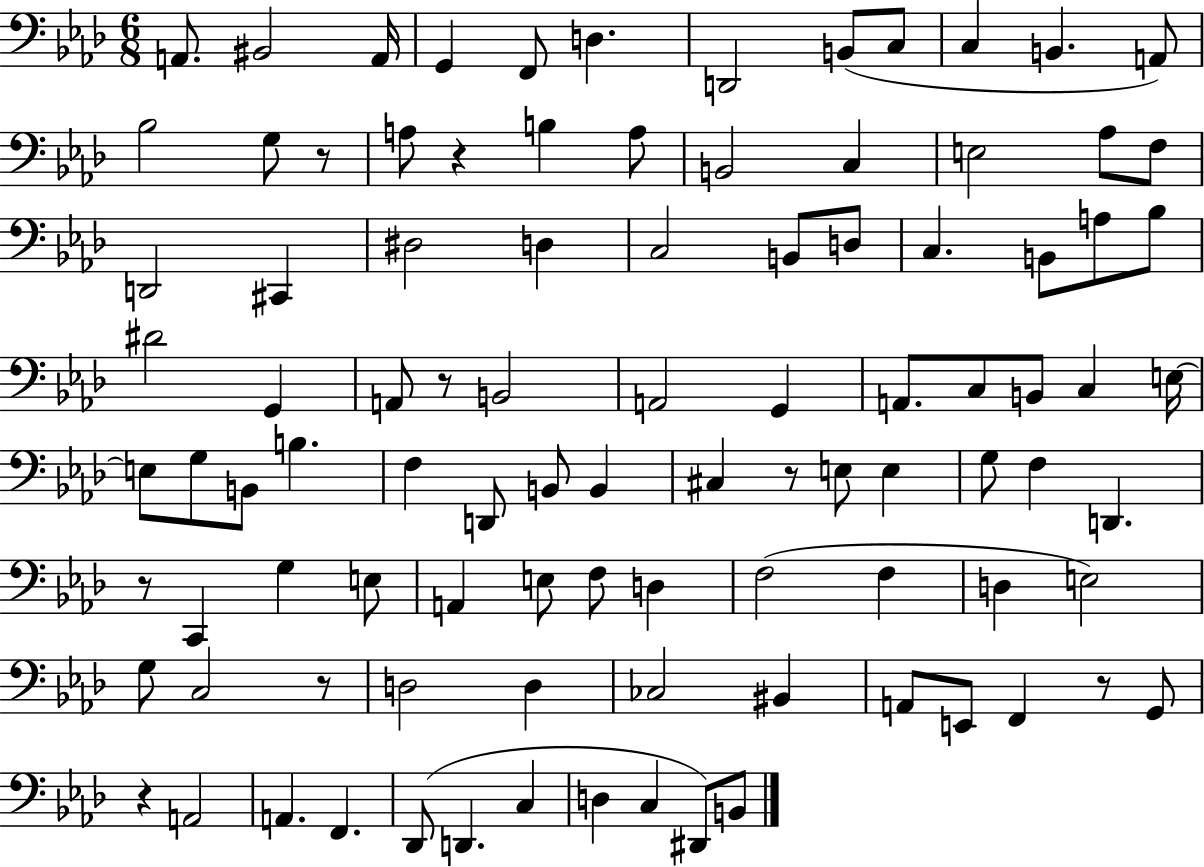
{
  \clef bass
  \numericTimeSignature
  \time 6/8
  \key aes \major
  a,8. bis,2 a,16 | g,4 f,8 d4. | d,2 b,8( c8 | c4 b,4. a,8) | \break bes2 g8 r8 | a8 r4 b4 a8 | b,2 c4 | e2 aes8 f8 | \break d,2 cis,4 | dis2 d4 | c2 b,8 d8 | c4. b,8 a8 bes8 | \break dis'2 g,4 | a,8 r8 b,2 | a,2 g,4 | a,8. c8 b,8 c4 e16~ | \break e8 g8 b,8 b4. | f4 d,8 b,8 b,4 | cis4 r8 e8 e4 | g8 f4 d,4. | \break r8 c,4 g4 e8 | a,4 e8 f8 d4 | f2( f4 | d4 e2) | \break g8 c2 r8 | d2 d4 | ces2 bis,4 | a,8 e,8 f,4 r8 g,8 | \break r4 a,2 | a,4. f,4. | des,8( d,4. c4 | d4 c4 dis,8) b,8 | \break \bar "|."
}